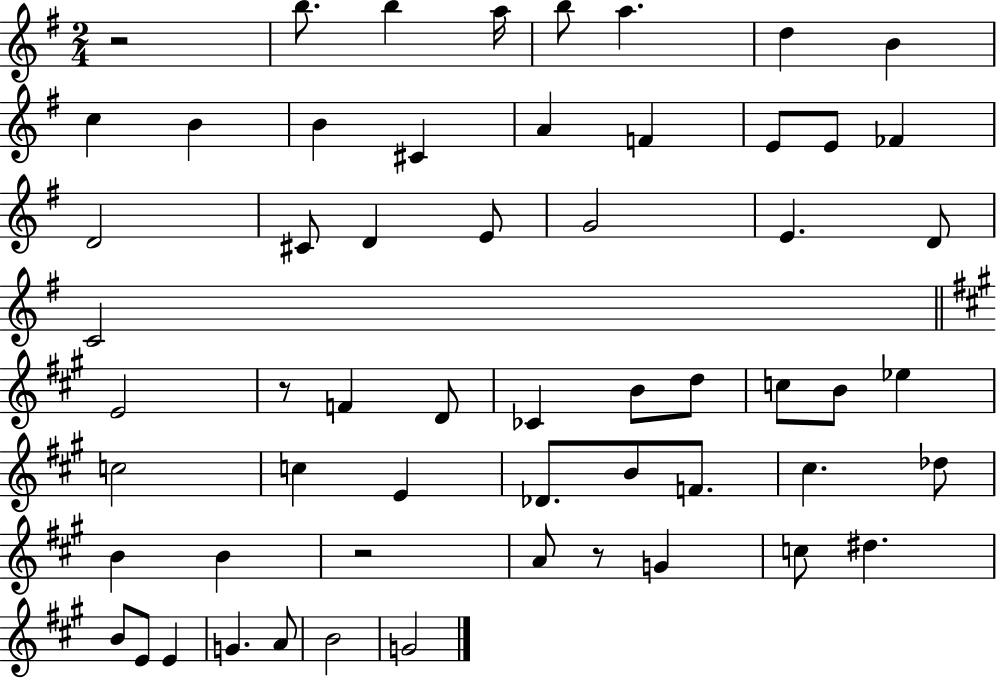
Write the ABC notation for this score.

X:1
T:
M:2/4
L:1/8
K:G
z4 | b3/2 b2 a/2 | b a3 | d2 B2 |
c2 B2 | B2 ^C2 | A2 =F2 | E E _F2 |
D4 | ^C D2 E | G4 | E3 D |
C4 ||
K:A
E4 | z =F2 D | _C2 B d | =c B _e2 |
=c4 | =c2 E2 | _D3/2 B =F3/2 | c3 _d |
B2 B2 | z4 | A z =G2 | =c ^d3 |
B E E2 | =G3 A | B4 | =G4 |]